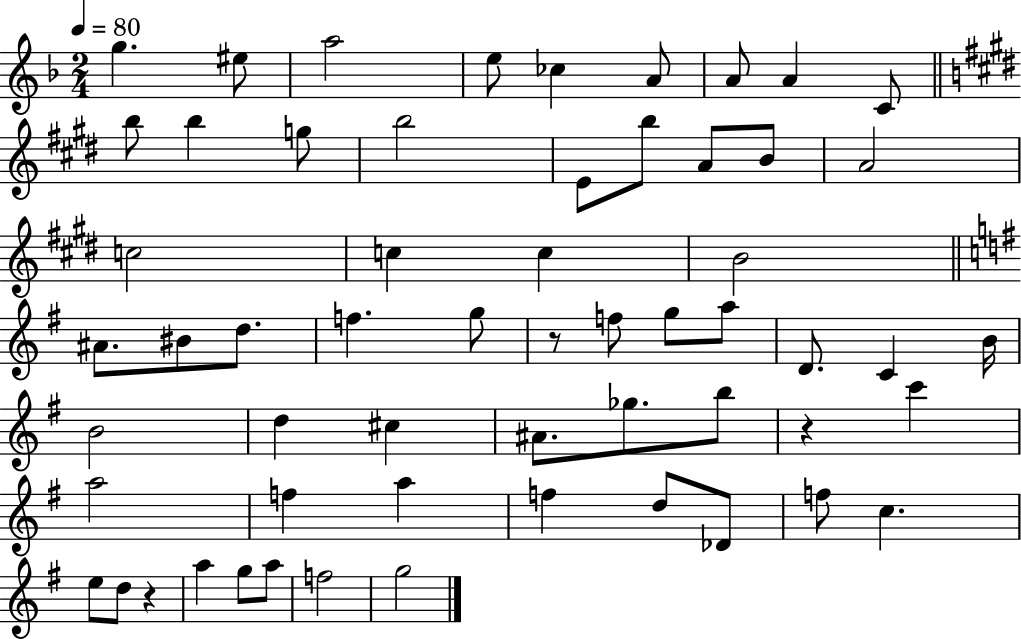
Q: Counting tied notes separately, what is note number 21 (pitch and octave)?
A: C5